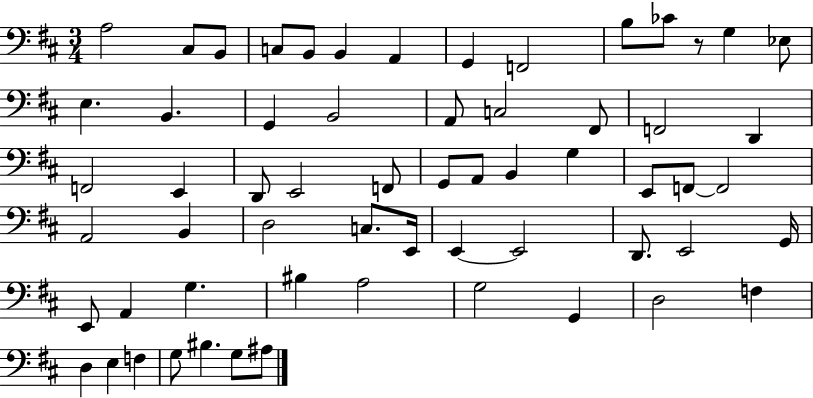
A3/h C#3/e B2/e C3/e B2/e B2/q A2/q G2/q F2/h B3/e Cb4/e R/e G3/q Eb3/e E3/q. B2/q. G2/q B2/h A2/e C3/h F#2/e F2/h D2/q F2/h E2/q D2/e E2/h F2/e G2/e A2/e B2/q G3/q E2/e F2/e F2/h A2/h B2/q D3/h C3/e. E2/s E2/q E2/h D2/e. E2/h G2/s E2/e A2/q G3/q. B#3/q A3/h G3/h G2/q D3/h F3/q D3/q E3/q F3/q G3/e B#3/q. G3/e A#3/e